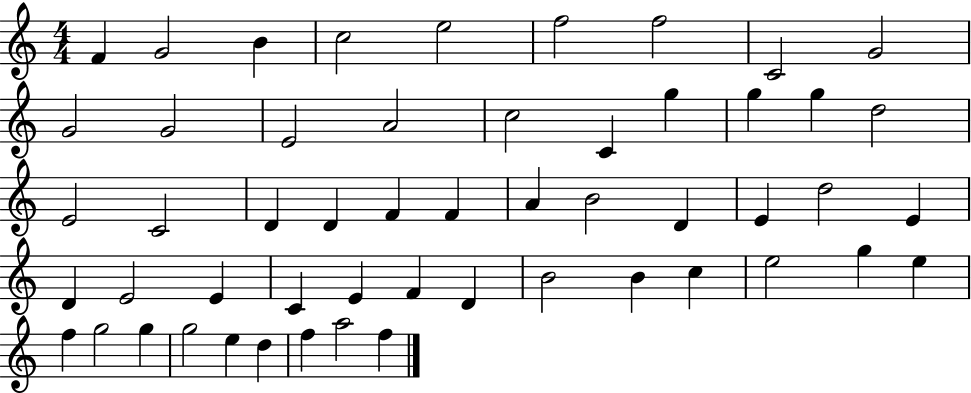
{
  \clef treble
  \numericTimeSignature
  \time 4/4
  \key c \major
  f'4 g'2 b'4 | c''2 e''2 | f''2 f''2 | c'2 g'2 | \break g'2 g'2 | e'2 a'2 | c''2 c'4 g''4 | g''4 g''4 d''2 | \break e'2 c'2 | d'4 d'4 f'4 f'4 | a'4 b'2 d'4 | e'4 d''2 e'4 | \break d'4 e'2 e'4 | c'4 e'4 f'4 d'4 | b'2 b'4 c''4 | e''2 g''4 e''4 | \break f''4 g''2 g''4 | g''2 e''4 d''4 | f''4 a''2 f''4 | \bar "|."
}